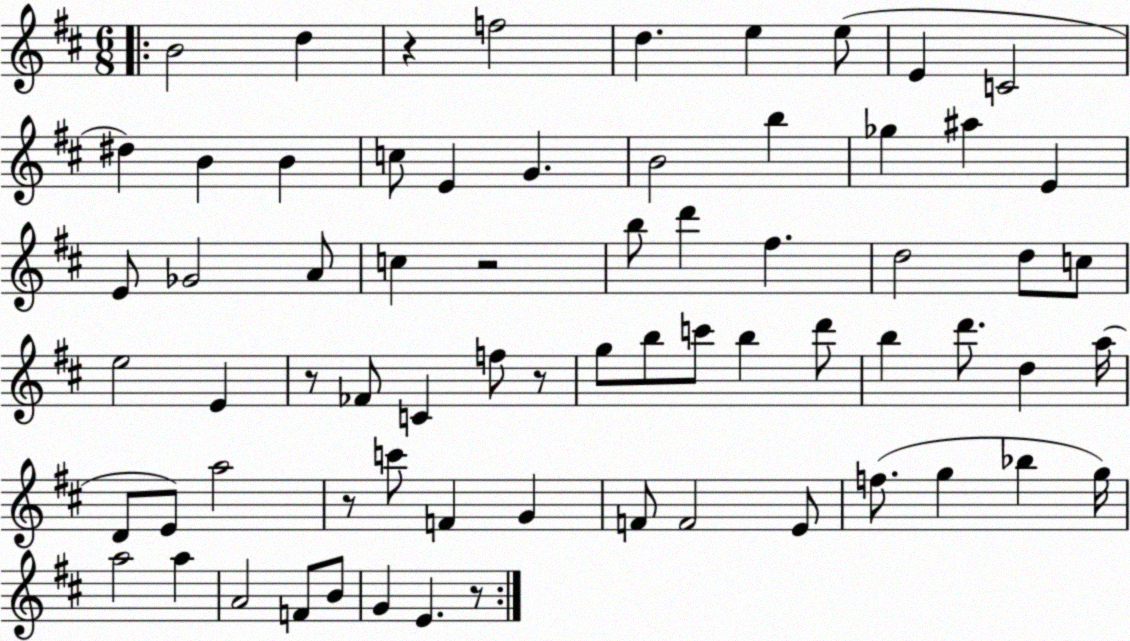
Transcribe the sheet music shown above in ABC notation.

X:1
T:
M:6/8
L:1/8
K:D
|: B4 d2 | z2 =f4 | d3 e2 (e | E2 =C4 |
^d2) B2 B2 | =c E2 G3 | B4 b2 | _g2 ^a2 E2 |
E _G4 A | =c2 z4 | b d'2 f3 | d4 d =c |
e4 E2 | z _F =C2 =f z | g b =c' b2 d' | b2 d'3/2 d2 (a/2 |
D E) a4 | z =c' =F2 G2 | =F =F4 E | (=f3/2 g2 _b2 g/2) |
a4 a2 | A4 =F B | G2 E3 z :|